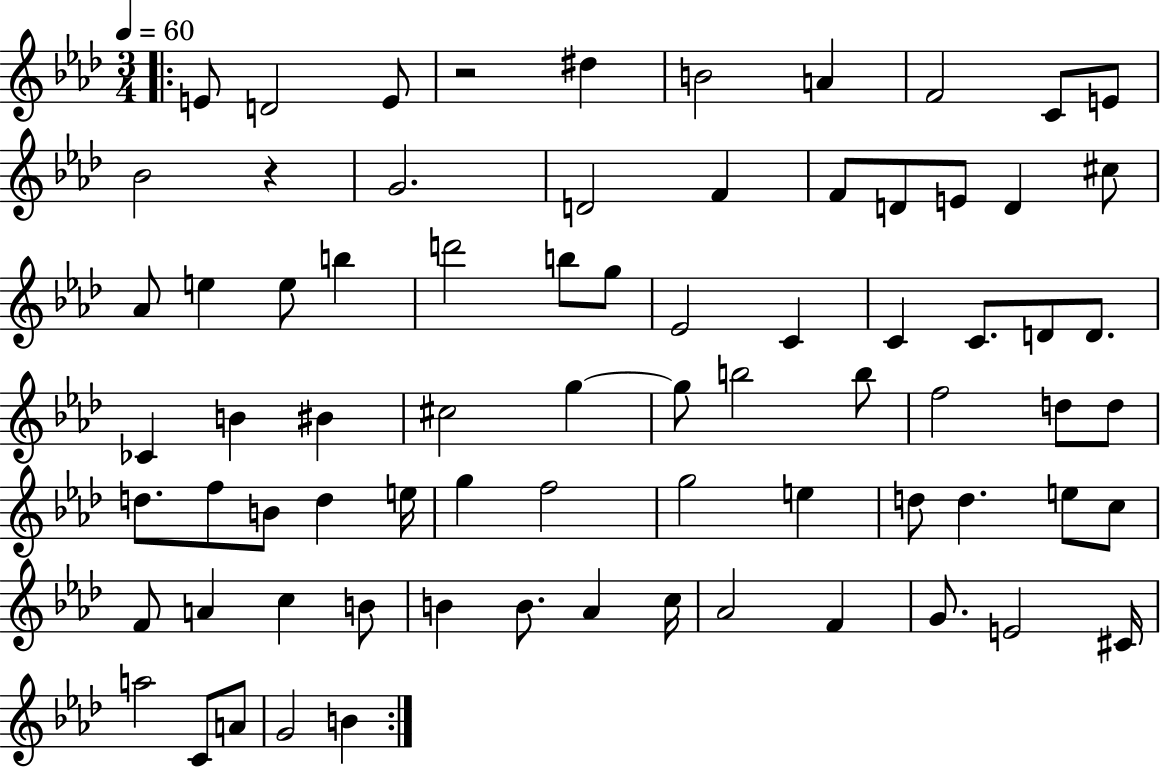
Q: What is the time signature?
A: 3/4